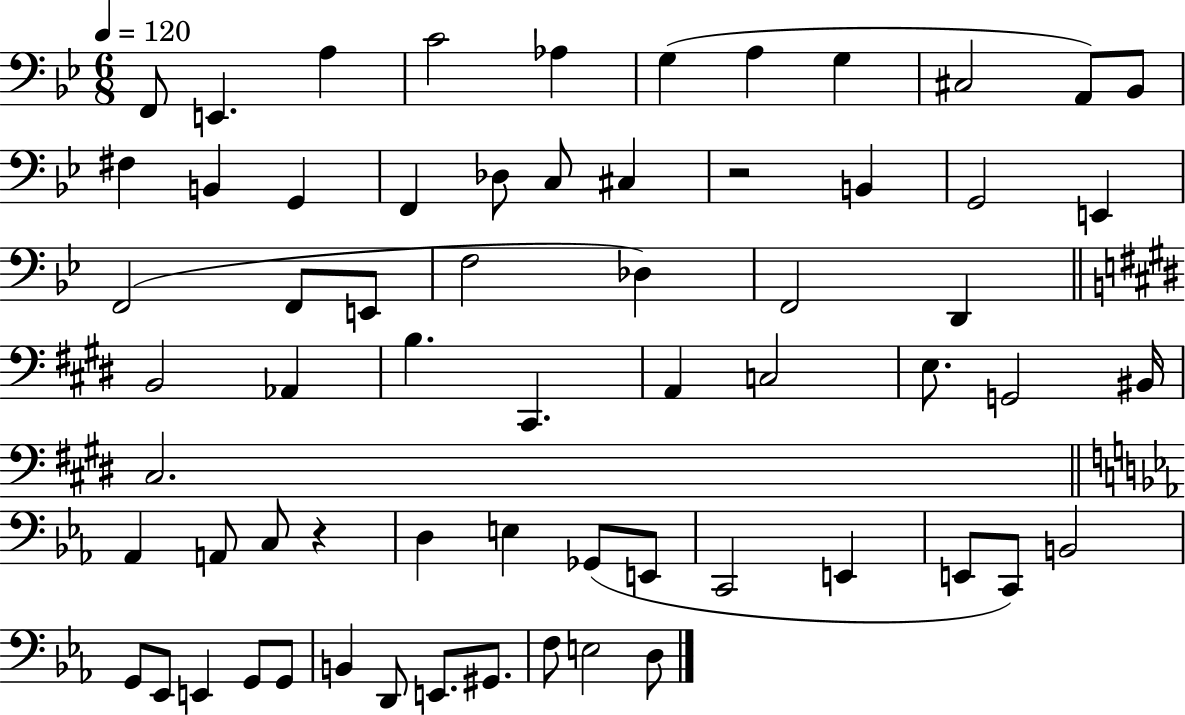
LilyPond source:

{
  \clef bass
  \numericTimeSignature
  \time 6/8
  \key bes \major
  \tempo 4 = 120
  f,8 e,4. a4 | c'2 aes4 | g4( a4 g4 | cis2 a,8) bes,8 | \break fis4 b,4 g,4 | f,4 des8 c8 cis4 | r2 b,4 | g,2 e,4 | \break f,2( f,8 e,8 | f2 des4) | f,2 d,4 | \bar "||" \break \key e \major b,2 aes,4 | b4. cis,4. | a,4 c2 | e8. g,2 bis,16 | \break cis2. | \bar "||" \break \key ees \major aes,4 a,8 c8 r4 | d4 e4 ges,8( e,8 | c,2 e,4 | e,8 c,8) b,2 | \break g,8 ees,8 e,4 g,8 g,8 | b,4 d,8 e,8. gis,8. | f8 e2 d8 | \bar "|."
}